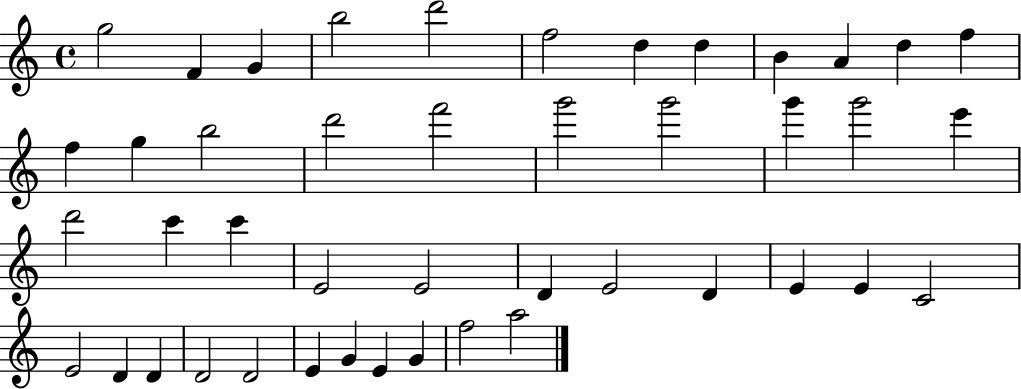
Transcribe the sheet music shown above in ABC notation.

X:1
T:
M:C
L:1/8
K:C
g4 F2 G2 | b4 d'4 | f4 d2 d2 | B2 A2 d2 f2 |
f2 g2 b4 | d'4 f'4 | g'4 g'4 | g'2 g'4 e'2 |
d'4 c'2 c'2 | E4 E4 | D2 E4 D2 | E2 E2 C4 |
E4 D2 D2 | D4 D4 | E2 G2 E2 G2 | f4 a4 |]